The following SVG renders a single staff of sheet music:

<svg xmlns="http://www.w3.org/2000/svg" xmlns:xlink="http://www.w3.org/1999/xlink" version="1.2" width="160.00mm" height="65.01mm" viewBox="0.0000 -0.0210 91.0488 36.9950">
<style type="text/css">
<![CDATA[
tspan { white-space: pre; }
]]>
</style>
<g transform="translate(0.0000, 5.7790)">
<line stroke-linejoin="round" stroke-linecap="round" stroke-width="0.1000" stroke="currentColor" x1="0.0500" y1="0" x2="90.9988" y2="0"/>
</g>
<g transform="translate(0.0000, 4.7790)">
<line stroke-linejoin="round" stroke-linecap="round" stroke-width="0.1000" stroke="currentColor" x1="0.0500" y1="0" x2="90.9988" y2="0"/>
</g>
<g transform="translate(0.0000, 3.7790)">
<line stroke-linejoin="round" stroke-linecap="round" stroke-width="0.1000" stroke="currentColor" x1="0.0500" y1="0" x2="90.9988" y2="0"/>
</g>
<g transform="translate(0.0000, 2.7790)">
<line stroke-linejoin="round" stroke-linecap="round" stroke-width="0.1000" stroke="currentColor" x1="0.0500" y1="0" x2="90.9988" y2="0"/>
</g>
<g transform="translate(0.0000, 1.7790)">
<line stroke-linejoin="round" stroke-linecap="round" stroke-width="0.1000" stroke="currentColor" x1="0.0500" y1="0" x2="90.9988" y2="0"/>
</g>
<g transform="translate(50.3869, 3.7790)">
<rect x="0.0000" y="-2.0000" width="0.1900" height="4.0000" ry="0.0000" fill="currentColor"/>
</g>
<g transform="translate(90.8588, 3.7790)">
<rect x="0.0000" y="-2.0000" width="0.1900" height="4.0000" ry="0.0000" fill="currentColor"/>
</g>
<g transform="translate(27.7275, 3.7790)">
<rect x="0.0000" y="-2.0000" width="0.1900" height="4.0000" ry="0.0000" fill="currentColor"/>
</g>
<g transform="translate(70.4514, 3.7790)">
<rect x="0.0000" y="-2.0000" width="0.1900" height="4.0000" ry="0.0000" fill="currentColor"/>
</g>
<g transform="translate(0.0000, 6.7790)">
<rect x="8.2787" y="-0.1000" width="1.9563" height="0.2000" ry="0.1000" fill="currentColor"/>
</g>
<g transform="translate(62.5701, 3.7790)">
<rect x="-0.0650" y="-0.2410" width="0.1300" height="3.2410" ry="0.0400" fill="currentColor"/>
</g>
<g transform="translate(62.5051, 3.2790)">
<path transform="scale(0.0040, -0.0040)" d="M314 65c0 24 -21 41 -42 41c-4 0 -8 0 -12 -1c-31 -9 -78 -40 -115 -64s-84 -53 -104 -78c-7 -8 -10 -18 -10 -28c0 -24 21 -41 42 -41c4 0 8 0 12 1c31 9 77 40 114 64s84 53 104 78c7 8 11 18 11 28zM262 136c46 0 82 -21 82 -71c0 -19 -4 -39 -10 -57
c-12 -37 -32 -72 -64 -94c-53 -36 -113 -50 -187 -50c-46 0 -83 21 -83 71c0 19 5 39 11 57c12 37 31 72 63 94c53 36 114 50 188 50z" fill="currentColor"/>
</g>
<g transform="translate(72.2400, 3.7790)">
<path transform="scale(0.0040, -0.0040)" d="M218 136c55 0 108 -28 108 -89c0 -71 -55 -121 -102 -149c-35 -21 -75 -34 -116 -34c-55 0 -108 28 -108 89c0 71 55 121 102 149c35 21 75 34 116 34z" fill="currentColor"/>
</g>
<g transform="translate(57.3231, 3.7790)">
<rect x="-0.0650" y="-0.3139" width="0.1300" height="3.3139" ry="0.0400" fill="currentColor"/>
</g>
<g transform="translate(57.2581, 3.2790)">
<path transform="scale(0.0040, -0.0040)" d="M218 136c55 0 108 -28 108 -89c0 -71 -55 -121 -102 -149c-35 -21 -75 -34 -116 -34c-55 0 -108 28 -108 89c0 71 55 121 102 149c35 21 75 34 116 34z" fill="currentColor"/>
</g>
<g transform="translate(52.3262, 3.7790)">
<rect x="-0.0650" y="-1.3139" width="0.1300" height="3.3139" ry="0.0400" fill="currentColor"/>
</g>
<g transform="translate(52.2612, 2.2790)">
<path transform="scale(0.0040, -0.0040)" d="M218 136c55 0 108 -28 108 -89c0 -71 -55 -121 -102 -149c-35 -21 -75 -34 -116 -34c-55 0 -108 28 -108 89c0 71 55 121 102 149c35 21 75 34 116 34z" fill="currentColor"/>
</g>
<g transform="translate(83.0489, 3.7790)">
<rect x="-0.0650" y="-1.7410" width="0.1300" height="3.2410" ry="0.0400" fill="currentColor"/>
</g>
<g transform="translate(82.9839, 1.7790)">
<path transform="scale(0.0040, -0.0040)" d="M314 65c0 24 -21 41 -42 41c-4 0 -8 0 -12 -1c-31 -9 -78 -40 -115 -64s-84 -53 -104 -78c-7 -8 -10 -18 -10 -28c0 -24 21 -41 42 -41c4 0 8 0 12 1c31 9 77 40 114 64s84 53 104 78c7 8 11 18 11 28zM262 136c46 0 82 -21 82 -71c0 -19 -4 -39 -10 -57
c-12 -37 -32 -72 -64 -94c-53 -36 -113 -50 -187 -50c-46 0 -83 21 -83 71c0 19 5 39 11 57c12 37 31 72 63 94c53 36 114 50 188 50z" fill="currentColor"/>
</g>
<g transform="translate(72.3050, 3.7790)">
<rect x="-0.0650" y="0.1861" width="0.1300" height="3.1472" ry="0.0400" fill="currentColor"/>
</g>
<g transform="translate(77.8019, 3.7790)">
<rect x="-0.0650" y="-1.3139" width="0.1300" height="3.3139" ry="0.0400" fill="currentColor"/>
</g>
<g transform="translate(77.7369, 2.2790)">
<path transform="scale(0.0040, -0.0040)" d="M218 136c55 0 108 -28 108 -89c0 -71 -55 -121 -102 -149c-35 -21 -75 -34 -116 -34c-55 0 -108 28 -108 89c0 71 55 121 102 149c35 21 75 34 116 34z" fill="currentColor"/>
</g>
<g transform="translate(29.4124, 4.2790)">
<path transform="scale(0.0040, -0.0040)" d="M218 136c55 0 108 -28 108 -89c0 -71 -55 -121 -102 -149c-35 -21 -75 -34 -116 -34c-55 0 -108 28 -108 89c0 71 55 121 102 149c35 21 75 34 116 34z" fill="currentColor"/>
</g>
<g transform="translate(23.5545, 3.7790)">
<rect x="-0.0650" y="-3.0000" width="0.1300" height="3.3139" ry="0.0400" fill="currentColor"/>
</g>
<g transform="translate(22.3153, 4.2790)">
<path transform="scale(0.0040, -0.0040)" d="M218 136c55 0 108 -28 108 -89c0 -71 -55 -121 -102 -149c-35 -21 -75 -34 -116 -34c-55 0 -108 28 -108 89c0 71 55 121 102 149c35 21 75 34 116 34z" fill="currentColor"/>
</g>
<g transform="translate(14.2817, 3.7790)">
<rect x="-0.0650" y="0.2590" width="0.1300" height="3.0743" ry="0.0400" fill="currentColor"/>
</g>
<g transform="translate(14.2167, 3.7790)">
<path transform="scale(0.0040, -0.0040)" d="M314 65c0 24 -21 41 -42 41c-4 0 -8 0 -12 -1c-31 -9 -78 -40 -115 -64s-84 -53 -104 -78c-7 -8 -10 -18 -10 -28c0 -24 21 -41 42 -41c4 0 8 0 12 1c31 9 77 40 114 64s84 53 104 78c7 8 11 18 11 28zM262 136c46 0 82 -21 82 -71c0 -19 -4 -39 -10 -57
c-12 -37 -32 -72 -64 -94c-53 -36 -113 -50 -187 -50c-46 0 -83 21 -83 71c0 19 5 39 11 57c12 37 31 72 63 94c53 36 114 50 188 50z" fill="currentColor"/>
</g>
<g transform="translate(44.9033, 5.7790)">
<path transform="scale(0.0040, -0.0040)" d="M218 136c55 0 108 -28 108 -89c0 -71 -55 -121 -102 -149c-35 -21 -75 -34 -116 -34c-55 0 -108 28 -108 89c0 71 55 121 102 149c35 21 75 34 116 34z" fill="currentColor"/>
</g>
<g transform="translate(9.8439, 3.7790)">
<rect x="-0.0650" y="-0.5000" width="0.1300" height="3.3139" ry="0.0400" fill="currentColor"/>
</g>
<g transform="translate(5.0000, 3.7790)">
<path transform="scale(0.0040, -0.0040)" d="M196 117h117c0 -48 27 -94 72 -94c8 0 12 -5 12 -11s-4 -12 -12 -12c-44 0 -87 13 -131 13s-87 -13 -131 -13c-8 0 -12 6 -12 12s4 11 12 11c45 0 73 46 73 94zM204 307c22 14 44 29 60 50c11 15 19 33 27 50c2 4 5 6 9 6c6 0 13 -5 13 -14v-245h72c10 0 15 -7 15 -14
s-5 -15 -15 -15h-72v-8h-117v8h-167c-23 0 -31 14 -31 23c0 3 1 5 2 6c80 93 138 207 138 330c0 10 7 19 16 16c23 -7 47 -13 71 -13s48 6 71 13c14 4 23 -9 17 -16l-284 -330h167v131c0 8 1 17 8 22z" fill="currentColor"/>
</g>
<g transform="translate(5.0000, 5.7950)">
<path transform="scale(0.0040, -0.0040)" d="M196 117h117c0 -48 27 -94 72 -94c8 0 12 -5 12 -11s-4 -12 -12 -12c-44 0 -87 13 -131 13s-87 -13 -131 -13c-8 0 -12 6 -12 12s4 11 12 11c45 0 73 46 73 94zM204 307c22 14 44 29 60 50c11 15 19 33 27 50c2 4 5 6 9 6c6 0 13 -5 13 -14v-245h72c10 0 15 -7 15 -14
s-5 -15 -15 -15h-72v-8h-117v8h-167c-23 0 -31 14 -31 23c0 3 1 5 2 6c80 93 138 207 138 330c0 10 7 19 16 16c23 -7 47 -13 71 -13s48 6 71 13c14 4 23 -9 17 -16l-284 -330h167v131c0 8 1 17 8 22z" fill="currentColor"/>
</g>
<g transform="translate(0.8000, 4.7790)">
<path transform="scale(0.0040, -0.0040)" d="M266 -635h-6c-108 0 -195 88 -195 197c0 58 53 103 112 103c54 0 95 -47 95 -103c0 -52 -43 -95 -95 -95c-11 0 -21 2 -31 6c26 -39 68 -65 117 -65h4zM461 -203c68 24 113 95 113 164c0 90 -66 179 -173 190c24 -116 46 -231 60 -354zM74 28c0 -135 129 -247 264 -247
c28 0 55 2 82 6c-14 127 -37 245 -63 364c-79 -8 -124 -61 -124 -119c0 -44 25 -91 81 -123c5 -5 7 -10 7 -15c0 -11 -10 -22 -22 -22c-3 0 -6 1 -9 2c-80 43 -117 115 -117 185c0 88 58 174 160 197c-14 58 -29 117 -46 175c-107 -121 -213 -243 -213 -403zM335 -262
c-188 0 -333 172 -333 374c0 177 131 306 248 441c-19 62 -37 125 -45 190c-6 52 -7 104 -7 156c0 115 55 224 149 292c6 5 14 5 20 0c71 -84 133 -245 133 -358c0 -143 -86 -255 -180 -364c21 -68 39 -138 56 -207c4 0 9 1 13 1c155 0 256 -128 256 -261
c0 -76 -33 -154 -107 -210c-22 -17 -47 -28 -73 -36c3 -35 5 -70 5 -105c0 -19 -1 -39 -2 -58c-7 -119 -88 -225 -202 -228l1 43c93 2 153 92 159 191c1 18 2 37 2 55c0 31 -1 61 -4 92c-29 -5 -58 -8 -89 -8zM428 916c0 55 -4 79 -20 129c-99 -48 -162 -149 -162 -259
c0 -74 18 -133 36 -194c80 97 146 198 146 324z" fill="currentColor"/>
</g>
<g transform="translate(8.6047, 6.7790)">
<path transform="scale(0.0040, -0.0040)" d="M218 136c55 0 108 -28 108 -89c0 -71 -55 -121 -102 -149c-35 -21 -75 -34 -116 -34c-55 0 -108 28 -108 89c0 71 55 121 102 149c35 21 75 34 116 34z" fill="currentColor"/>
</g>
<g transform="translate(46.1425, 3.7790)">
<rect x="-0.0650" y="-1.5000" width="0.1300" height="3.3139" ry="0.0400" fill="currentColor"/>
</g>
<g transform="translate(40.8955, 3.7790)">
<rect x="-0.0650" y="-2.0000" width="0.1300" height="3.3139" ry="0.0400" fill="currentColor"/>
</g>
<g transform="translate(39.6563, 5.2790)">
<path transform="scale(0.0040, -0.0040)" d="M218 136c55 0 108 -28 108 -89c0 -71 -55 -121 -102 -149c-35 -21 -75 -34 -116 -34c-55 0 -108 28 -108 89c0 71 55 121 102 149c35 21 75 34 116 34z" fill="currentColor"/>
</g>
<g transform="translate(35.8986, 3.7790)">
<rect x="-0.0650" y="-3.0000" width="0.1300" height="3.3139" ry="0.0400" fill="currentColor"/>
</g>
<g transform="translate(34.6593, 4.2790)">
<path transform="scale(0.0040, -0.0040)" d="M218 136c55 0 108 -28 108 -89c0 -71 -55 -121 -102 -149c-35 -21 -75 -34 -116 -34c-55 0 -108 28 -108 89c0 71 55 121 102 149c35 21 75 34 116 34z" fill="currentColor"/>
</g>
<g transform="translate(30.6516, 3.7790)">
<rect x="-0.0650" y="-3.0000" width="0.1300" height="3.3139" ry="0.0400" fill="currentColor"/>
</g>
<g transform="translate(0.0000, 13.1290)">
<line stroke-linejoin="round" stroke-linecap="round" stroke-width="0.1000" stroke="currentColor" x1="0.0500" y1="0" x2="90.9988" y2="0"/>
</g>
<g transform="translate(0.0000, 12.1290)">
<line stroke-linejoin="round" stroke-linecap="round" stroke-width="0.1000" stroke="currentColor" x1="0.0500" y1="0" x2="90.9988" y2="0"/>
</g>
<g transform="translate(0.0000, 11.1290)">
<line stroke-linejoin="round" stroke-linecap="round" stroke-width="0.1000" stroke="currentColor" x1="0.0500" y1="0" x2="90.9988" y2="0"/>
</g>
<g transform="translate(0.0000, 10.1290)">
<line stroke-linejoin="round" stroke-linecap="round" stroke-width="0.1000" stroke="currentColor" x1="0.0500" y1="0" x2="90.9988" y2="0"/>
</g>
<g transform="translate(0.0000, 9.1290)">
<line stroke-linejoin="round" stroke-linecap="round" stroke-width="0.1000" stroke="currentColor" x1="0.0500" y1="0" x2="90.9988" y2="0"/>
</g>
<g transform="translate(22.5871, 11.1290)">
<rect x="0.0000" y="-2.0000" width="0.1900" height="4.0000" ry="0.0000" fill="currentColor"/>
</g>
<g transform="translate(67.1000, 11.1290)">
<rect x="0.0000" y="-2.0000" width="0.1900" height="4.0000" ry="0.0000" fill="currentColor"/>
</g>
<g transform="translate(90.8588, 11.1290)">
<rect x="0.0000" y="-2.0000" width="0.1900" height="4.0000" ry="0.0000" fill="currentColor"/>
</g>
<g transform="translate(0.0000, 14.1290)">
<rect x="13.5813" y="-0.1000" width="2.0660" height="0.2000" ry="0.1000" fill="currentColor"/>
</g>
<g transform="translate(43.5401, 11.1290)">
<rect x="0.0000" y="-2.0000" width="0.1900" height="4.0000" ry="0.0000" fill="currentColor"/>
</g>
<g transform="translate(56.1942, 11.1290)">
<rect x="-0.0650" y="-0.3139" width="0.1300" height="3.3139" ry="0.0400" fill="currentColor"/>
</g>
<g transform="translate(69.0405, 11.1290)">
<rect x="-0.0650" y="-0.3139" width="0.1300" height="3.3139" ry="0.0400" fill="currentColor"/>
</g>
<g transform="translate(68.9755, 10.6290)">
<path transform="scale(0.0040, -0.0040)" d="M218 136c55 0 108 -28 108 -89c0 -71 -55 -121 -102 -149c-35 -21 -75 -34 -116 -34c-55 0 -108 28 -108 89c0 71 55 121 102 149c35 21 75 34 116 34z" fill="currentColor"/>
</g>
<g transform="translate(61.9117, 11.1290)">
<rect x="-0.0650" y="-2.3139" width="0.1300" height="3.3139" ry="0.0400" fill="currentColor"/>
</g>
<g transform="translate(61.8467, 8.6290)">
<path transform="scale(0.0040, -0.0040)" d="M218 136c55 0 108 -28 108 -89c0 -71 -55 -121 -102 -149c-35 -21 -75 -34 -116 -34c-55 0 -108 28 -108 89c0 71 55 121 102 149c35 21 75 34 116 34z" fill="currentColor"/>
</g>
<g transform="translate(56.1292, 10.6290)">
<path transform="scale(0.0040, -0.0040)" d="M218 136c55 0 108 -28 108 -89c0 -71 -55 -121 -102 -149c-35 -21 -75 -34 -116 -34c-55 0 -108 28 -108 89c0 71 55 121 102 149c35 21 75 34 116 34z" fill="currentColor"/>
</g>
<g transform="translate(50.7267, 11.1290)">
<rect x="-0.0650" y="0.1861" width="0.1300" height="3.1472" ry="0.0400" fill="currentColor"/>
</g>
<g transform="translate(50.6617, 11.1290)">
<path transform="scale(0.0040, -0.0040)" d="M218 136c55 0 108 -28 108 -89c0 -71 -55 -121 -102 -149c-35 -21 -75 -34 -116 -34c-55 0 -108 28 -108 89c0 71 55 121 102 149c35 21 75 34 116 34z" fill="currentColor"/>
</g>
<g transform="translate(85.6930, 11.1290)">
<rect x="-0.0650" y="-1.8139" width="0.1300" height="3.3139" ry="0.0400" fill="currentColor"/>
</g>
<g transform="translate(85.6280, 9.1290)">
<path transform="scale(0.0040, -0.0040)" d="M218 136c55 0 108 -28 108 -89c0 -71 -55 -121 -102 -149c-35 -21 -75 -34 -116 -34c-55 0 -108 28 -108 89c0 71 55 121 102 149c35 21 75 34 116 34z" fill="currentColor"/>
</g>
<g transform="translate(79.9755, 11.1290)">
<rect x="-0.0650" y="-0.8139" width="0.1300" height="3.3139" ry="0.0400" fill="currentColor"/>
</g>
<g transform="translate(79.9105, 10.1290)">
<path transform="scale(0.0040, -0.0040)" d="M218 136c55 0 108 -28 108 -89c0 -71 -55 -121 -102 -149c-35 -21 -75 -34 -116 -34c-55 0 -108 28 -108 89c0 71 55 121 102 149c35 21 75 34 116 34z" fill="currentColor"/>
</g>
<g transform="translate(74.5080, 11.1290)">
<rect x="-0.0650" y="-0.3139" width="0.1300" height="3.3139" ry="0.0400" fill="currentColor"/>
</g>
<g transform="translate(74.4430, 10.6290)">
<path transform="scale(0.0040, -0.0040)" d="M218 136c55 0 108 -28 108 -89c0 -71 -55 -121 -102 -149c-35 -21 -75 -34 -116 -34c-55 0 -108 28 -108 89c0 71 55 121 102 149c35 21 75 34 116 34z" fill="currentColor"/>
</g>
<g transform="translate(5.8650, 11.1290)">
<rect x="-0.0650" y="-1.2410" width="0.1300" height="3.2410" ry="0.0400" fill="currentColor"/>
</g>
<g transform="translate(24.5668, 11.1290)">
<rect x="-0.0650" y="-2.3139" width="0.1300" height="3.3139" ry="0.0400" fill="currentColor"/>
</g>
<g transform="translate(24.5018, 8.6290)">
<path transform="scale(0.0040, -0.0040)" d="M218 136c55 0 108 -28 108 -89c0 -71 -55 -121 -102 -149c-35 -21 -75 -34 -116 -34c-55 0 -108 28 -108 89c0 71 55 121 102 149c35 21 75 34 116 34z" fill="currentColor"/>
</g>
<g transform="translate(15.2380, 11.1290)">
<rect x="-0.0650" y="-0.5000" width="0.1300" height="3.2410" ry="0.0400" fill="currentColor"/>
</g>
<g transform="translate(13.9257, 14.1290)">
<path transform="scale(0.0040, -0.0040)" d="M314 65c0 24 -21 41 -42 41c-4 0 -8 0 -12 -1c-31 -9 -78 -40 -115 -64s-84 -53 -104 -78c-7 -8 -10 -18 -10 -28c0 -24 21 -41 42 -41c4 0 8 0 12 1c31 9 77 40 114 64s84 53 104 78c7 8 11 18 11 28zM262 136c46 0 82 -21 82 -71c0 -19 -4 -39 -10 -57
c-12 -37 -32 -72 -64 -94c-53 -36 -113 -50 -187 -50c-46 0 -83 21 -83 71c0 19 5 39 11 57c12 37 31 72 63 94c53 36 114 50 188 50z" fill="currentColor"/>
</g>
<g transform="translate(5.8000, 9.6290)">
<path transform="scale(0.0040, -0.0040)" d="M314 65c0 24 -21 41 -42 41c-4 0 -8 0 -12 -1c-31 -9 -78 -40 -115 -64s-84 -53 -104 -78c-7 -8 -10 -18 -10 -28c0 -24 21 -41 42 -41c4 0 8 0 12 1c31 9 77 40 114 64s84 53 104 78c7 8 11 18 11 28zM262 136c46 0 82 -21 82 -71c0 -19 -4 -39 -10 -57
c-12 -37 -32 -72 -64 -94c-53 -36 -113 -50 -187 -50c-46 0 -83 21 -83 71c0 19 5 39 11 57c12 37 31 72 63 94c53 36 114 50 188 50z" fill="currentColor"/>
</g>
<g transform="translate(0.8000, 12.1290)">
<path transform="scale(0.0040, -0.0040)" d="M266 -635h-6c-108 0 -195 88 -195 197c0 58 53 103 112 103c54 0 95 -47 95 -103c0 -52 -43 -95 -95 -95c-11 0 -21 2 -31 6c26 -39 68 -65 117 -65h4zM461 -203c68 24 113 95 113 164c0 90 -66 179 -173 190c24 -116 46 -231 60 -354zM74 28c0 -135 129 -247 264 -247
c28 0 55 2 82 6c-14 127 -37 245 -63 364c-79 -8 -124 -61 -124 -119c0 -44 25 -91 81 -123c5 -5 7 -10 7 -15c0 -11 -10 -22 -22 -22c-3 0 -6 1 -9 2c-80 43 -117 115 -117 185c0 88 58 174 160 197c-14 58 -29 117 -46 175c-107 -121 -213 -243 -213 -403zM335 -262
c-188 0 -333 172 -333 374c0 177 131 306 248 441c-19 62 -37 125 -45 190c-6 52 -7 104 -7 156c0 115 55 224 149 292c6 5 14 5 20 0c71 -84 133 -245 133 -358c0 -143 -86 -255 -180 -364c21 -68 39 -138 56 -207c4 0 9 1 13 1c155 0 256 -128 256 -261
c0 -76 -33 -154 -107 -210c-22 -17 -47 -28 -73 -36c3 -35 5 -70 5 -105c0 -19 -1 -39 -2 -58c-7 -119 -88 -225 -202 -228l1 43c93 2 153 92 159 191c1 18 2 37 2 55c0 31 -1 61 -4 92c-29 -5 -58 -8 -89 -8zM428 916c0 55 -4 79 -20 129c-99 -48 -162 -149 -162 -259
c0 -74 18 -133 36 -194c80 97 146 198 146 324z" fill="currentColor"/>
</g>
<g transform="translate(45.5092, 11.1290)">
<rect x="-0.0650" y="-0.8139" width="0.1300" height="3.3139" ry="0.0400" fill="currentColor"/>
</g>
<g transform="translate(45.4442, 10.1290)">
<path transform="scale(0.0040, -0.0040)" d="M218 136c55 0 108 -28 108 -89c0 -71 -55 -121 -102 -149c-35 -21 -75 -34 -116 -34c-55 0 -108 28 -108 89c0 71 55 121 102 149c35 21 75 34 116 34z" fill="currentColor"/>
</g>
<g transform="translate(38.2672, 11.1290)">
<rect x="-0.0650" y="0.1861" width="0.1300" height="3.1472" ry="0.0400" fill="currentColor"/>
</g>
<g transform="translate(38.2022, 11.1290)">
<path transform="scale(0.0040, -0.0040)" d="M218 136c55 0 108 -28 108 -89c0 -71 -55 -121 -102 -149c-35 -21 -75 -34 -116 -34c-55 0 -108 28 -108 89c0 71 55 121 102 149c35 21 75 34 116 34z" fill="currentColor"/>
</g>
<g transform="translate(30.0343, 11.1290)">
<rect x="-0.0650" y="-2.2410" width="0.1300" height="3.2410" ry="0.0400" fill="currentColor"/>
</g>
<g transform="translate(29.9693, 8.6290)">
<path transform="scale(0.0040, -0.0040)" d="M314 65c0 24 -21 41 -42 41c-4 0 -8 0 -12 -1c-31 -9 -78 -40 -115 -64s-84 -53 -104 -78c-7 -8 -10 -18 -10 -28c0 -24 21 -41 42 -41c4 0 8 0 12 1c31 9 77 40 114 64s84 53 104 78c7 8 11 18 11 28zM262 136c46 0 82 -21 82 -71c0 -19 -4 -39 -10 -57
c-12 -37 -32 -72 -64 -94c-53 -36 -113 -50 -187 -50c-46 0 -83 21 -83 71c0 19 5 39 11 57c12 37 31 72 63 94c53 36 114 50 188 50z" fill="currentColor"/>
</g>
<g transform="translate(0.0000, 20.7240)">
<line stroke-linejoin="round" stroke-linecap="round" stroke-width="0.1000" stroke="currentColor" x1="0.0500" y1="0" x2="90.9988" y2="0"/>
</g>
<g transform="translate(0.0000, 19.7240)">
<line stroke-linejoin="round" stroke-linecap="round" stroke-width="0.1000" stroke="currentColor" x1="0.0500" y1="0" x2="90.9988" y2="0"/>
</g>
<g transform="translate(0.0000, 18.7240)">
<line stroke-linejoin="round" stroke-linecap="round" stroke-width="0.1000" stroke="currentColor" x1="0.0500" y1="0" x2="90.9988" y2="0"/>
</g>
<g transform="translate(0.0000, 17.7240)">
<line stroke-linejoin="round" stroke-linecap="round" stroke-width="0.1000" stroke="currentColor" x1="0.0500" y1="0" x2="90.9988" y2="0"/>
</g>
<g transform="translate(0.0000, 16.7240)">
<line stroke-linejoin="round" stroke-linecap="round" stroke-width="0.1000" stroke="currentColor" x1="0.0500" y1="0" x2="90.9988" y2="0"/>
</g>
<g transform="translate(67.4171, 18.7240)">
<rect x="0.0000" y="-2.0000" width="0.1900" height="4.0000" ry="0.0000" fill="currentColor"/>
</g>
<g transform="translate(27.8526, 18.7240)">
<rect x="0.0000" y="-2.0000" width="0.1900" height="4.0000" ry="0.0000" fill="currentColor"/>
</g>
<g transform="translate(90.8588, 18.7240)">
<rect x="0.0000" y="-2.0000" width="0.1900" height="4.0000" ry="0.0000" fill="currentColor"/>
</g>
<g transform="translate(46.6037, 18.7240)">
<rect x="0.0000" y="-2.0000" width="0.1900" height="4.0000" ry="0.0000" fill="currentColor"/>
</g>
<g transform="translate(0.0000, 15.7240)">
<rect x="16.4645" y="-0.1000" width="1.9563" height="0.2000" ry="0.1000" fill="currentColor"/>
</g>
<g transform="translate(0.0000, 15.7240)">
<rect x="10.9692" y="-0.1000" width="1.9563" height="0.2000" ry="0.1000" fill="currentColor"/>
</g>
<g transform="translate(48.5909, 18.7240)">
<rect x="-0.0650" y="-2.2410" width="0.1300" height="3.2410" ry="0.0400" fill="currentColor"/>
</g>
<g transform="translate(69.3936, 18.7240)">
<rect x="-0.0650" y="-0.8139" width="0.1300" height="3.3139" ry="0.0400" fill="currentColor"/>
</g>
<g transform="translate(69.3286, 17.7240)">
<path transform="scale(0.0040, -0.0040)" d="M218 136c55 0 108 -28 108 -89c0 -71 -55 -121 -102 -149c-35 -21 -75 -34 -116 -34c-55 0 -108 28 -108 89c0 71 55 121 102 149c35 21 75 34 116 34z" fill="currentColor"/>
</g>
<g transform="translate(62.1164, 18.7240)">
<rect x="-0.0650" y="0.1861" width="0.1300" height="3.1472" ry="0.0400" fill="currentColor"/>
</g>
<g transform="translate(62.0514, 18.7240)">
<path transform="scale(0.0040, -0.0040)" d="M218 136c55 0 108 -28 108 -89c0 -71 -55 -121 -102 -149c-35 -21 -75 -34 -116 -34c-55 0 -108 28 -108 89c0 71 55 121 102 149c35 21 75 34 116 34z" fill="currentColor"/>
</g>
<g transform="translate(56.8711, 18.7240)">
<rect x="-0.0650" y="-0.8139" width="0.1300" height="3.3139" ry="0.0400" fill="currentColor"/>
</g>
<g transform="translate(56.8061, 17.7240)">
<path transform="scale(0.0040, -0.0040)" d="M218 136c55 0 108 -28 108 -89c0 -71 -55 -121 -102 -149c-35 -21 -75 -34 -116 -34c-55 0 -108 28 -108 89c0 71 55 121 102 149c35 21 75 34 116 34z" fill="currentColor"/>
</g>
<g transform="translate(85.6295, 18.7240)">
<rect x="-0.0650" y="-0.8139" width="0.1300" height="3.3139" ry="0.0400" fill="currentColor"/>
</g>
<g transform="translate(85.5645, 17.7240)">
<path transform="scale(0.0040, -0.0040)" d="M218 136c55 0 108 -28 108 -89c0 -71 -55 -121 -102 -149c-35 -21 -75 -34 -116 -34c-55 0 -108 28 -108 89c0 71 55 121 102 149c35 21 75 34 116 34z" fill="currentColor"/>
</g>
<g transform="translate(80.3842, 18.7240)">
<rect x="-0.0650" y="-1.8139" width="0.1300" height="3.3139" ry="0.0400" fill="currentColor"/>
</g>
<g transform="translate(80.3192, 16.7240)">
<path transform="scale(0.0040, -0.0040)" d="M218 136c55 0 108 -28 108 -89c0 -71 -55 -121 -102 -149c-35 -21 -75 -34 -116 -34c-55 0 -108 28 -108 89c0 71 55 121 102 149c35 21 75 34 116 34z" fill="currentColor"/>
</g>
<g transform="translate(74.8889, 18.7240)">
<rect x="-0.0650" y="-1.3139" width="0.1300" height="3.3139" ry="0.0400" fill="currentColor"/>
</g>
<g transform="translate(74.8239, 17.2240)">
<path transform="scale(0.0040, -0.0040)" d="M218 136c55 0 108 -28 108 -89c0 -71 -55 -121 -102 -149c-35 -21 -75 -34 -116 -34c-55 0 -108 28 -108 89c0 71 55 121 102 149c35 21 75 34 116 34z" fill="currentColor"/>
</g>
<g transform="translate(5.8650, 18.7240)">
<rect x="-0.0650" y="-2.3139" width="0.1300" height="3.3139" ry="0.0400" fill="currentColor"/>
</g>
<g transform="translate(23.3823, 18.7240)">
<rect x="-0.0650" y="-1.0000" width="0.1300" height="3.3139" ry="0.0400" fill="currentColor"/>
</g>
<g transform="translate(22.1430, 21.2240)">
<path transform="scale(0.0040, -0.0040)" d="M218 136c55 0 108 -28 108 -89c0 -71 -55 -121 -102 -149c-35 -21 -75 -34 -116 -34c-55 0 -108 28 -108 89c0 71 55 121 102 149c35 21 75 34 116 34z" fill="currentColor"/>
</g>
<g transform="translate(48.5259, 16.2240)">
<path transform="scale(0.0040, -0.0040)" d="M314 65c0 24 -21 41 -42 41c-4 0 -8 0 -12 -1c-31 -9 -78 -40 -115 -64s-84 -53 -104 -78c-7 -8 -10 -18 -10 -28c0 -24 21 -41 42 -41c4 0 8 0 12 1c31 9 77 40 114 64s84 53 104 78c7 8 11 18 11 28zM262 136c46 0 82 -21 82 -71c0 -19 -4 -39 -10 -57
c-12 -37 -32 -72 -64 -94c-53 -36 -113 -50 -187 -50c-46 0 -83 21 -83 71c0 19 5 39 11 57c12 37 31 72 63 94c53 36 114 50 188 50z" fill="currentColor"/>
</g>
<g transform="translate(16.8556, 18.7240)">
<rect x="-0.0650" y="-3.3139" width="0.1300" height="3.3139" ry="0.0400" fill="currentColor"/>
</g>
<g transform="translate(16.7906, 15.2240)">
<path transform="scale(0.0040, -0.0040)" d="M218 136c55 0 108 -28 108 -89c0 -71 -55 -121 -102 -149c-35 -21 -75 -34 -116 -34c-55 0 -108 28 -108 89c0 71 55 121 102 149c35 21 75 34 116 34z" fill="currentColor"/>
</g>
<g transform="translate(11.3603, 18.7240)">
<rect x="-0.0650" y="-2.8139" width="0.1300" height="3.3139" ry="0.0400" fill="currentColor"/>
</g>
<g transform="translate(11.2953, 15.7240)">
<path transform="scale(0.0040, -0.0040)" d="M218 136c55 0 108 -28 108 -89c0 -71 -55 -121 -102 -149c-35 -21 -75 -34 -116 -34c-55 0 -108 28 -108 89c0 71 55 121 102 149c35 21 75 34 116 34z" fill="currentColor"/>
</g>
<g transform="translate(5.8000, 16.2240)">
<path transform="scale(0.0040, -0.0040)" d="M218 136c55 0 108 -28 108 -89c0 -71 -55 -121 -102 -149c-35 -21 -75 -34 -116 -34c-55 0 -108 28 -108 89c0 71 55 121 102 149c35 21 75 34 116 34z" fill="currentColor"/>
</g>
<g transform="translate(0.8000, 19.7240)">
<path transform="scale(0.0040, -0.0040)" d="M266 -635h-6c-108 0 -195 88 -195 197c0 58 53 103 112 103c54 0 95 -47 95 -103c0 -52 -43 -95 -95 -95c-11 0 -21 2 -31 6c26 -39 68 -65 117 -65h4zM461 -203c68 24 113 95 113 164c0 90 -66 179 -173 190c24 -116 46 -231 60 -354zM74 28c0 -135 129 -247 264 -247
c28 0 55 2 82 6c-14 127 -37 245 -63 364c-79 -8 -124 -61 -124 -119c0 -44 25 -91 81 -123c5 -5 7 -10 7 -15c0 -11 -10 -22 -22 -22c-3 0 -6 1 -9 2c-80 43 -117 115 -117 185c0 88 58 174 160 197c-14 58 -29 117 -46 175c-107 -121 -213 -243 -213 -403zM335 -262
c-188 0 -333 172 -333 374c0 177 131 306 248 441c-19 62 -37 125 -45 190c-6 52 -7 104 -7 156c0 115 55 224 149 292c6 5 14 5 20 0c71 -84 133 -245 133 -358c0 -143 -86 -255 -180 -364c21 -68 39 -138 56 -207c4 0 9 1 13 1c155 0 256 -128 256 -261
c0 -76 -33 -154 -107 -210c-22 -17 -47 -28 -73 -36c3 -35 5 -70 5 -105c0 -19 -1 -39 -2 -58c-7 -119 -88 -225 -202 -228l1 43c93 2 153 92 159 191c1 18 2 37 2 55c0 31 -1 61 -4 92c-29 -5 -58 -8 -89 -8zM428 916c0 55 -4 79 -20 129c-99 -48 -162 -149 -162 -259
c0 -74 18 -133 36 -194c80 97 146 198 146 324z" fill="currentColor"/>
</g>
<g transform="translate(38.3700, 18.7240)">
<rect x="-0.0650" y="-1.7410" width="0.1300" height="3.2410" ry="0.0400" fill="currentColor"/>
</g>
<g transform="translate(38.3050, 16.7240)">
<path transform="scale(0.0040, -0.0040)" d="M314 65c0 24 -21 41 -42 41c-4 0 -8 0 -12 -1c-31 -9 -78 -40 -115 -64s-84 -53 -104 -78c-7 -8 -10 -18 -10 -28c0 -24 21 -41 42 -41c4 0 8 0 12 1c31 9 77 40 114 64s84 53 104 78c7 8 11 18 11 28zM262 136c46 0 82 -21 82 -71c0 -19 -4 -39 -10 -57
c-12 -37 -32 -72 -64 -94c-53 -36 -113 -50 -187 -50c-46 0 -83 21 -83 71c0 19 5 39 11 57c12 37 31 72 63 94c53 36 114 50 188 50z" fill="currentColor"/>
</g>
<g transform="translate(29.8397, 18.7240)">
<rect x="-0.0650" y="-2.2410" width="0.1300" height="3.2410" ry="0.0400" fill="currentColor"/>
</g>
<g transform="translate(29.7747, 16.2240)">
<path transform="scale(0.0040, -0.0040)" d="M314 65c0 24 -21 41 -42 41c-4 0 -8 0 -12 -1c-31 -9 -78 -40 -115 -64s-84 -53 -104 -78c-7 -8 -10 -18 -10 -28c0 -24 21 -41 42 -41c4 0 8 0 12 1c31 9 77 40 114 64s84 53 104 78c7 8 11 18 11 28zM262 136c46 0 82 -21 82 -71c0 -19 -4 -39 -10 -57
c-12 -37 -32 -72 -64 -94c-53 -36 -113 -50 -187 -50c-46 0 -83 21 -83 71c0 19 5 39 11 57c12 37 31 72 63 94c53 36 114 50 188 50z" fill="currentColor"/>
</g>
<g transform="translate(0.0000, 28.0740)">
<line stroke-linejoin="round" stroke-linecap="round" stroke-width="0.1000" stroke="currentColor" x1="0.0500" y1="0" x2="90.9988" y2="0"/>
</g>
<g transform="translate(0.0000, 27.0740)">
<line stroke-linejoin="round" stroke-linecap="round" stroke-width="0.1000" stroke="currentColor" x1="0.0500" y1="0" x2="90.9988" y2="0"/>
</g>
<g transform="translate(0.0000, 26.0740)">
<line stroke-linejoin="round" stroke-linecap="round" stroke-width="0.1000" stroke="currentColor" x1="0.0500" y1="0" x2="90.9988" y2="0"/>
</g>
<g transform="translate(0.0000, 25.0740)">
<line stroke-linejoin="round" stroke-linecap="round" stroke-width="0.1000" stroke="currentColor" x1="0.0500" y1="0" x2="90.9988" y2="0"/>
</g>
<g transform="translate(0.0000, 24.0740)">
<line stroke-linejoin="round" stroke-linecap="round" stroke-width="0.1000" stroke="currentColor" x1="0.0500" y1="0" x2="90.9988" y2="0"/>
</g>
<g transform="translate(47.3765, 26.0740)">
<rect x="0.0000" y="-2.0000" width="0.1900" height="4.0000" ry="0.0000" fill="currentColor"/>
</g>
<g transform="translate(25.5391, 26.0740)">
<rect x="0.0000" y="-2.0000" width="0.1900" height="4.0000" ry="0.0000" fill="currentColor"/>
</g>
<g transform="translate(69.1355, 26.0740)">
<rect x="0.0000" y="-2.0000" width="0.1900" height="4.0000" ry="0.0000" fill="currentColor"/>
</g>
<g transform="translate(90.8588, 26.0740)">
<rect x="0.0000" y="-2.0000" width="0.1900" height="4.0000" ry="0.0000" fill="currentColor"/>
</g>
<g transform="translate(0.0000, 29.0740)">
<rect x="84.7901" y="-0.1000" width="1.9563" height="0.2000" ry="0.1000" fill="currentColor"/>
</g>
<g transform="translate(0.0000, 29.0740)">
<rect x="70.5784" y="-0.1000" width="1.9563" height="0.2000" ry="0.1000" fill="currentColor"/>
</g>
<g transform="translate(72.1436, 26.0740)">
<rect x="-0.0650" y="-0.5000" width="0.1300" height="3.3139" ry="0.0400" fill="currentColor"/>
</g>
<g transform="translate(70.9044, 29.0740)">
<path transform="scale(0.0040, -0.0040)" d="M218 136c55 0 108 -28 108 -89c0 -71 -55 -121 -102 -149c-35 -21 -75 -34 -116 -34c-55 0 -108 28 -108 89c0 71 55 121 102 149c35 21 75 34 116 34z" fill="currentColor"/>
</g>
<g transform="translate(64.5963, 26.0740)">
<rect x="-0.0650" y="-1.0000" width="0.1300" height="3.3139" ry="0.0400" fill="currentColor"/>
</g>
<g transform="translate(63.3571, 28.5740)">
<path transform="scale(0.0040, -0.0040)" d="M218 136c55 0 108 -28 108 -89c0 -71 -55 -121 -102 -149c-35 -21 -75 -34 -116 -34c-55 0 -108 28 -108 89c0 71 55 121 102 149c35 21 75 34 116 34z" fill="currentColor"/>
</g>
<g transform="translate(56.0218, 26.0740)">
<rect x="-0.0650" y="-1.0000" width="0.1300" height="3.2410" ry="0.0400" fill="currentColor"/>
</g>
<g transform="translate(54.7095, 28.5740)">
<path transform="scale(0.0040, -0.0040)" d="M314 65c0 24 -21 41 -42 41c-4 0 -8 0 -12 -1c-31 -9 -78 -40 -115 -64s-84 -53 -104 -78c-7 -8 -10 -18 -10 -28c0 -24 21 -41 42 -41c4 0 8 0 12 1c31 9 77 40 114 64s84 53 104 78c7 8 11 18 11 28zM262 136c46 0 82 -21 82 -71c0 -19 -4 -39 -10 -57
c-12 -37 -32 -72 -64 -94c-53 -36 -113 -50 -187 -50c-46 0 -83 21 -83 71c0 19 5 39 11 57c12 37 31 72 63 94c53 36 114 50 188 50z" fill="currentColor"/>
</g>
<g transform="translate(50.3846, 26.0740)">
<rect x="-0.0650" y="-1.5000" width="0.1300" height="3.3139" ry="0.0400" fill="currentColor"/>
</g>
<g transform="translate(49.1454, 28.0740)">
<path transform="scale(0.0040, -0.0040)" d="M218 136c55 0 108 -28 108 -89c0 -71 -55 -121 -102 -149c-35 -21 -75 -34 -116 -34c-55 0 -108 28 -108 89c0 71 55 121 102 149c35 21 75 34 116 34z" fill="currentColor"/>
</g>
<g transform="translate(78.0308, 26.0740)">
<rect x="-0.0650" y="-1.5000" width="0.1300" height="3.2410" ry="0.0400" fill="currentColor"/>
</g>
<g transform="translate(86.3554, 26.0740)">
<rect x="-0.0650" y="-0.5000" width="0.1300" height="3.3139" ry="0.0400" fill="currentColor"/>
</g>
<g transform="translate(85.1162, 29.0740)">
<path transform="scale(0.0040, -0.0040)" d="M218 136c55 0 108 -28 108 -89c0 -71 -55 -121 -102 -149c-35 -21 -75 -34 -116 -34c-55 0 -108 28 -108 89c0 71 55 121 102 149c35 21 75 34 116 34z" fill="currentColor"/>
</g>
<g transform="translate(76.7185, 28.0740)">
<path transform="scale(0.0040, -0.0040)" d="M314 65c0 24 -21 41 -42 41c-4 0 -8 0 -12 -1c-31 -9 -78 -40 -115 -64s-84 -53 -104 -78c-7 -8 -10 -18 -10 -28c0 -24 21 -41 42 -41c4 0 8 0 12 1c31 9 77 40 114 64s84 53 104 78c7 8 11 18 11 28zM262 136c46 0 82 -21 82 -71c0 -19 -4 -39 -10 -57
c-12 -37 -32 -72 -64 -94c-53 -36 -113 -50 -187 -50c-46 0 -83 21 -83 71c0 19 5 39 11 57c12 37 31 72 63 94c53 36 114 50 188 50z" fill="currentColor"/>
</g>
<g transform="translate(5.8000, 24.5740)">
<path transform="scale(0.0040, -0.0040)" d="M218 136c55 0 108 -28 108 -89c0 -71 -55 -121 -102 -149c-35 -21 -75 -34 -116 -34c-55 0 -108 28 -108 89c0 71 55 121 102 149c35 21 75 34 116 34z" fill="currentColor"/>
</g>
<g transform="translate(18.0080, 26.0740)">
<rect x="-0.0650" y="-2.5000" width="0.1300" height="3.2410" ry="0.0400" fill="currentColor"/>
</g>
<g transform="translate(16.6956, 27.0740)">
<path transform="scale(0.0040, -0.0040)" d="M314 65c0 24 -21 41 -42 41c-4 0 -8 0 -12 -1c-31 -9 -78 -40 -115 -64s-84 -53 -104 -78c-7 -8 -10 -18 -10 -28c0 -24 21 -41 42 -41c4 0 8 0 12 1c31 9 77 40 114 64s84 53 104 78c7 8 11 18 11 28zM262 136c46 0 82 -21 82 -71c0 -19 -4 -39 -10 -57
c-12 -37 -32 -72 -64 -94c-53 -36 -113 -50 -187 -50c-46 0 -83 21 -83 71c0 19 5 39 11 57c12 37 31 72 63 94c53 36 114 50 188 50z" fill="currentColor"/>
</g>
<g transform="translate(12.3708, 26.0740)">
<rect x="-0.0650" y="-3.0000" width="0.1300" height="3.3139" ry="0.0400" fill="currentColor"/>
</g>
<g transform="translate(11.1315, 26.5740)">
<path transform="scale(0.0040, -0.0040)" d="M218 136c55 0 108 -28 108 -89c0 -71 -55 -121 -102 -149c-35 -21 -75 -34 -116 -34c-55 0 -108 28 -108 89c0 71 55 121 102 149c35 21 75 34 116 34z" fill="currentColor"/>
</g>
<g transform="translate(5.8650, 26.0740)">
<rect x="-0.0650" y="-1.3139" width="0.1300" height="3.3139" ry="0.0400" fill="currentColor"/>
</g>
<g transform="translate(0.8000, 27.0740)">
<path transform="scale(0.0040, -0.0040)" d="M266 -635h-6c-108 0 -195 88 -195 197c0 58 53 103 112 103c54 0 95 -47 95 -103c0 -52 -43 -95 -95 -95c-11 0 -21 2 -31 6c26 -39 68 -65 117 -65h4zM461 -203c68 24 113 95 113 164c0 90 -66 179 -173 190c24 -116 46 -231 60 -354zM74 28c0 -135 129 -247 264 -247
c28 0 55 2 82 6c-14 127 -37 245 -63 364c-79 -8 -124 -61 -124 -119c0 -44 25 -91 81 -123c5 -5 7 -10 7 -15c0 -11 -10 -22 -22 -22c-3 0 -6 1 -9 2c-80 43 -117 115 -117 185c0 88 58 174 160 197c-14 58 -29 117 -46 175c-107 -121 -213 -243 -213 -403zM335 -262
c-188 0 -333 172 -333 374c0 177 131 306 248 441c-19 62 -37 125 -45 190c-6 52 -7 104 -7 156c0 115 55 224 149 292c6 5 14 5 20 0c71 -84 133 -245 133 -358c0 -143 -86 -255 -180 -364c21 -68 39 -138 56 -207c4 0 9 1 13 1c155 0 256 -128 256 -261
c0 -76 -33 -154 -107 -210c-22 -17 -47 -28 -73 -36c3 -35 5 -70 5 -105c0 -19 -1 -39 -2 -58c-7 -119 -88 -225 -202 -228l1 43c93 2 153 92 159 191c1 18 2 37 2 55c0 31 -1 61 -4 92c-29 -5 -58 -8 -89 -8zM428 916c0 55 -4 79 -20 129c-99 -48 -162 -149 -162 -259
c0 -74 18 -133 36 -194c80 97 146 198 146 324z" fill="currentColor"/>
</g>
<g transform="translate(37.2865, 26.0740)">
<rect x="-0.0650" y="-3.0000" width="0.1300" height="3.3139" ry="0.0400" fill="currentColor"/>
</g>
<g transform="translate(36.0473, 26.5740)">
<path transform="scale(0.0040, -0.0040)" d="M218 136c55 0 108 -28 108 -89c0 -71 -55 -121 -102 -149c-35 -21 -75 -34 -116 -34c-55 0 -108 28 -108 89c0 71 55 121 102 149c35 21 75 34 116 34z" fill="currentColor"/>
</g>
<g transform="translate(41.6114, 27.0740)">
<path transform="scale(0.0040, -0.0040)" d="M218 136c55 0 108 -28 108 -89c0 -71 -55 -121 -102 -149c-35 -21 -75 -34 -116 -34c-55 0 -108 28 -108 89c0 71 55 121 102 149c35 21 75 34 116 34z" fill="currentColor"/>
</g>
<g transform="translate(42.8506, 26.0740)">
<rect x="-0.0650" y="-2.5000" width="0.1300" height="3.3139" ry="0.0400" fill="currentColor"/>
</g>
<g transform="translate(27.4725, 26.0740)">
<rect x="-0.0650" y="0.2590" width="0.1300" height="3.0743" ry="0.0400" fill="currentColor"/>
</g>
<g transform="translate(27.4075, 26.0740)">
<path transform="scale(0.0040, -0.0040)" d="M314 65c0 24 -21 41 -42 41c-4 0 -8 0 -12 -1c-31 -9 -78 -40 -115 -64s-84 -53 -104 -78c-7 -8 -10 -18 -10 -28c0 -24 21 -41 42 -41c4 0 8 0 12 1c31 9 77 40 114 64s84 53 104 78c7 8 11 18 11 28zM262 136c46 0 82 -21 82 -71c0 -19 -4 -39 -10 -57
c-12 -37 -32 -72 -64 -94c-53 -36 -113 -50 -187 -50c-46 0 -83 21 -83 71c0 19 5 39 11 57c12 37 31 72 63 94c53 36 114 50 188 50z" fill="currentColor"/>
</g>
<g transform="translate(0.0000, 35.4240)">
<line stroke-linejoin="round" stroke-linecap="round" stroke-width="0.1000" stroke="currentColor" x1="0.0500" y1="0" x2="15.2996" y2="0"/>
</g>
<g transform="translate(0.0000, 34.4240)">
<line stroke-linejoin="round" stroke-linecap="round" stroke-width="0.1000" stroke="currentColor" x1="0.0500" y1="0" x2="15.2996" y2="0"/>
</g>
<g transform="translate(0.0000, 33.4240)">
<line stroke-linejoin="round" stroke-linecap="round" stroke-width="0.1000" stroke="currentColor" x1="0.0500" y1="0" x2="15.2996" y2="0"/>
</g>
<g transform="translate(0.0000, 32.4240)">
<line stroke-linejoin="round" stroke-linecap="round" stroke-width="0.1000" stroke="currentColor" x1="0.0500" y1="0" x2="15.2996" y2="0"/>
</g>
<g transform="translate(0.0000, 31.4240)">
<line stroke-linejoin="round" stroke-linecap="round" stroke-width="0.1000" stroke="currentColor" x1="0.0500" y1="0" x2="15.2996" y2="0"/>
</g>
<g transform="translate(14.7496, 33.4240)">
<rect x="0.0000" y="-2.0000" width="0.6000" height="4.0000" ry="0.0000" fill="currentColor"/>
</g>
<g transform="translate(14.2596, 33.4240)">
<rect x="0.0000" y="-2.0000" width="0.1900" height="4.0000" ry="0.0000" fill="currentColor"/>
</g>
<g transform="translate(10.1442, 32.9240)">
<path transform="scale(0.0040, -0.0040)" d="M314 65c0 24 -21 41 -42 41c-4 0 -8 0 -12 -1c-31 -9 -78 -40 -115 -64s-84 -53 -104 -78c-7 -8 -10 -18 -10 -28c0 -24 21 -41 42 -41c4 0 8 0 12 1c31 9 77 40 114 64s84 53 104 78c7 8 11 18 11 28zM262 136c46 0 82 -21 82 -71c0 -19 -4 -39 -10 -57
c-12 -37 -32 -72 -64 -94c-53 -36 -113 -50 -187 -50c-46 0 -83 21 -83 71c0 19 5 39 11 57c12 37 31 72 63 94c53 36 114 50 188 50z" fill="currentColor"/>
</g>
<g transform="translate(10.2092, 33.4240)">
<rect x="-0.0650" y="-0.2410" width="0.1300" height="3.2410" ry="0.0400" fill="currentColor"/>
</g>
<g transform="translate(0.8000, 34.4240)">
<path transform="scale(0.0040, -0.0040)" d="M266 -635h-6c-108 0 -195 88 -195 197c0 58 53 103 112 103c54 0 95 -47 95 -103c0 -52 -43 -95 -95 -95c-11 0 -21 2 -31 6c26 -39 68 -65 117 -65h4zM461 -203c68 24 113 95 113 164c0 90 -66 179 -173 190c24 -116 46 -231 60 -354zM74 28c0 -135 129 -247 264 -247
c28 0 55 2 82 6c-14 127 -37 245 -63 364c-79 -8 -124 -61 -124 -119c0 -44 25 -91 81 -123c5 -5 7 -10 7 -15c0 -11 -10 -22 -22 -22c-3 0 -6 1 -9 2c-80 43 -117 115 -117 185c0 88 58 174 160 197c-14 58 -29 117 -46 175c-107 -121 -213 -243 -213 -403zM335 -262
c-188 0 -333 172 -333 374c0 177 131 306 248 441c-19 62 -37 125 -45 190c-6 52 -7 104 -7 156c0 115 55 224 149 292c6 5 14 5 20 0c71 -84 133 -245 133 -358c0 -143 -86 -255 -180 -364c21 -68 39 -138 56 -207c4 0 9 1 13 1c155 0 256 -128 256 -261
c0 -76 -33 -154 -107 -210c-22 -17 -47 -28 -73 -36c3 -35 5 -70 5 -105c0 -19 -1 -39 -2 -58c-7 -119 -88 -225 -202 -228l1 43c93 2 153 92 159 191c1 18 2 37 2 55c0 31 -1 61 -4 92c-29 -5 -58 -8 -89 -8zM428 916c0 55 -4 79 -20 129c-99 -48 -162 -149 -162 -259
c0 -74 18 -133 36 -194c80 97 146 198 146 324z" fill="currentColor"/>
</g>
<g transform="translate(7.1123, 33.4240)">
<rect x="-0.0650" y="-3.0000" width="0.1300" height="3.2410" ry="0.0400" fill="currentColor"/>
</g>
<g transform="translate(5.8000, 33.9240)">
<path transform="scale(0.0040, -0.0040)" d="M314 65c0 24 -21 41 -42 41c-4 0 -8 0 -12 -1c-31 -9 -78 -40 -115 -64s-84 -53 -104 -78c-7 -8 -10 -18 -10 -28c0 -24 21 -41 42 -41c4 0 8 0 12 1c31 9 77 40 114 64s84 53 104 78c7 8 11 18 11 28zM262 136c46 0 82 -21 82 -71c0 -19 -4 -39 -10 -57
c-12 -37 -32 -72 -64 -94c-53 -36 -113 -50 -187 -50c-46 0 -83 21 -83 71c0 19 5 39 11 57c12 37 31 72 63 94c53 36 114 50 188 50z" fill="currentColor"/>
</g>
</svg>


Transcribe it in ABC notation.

X:1
T:
M:4/4
L:1/8
K:C
C2 B4 A2 | A2 A2 F2 E2 | e2 c2 c4 | B2 e2 f4 |
e4 C4 | g2 g4 B2 | d2 B2 c2 g2 | c2 c2 d2 f2 |
g2 a2 b2 D2 | g4 f4 | g4 d2 B2 | d2 e2 f2 d2 |
e2 A2 G4 | B4 A2 G2 | E2 D4 D2 | C2 E4 C2 |
A4 c4 |]